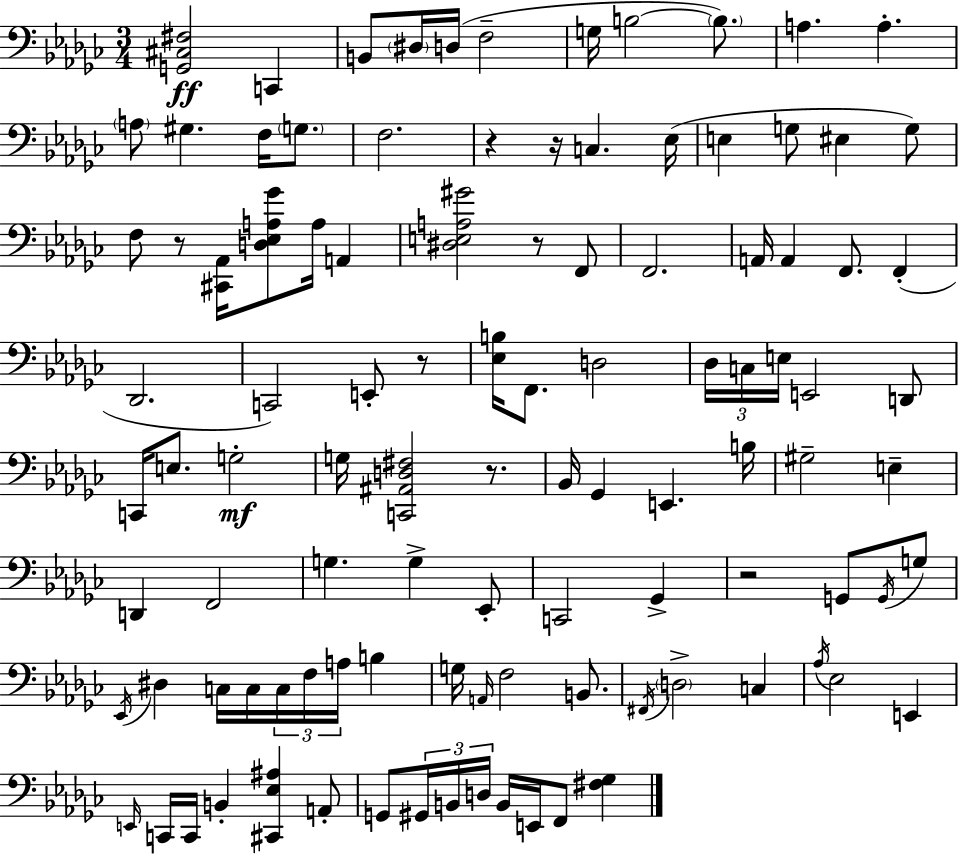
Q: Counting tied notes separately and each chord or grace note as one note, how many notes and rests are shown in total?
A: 105